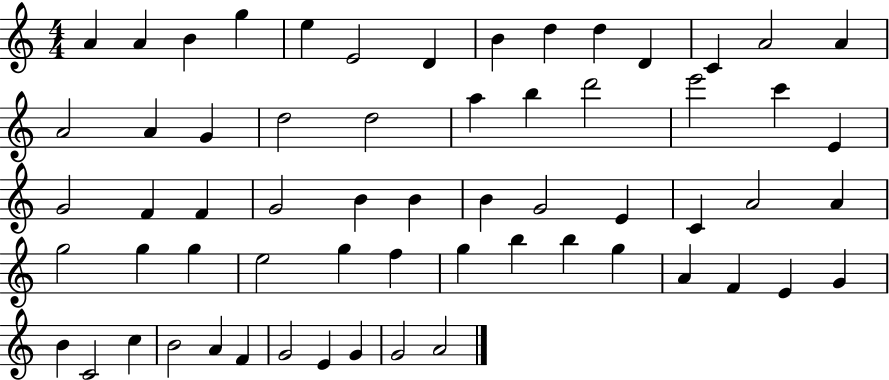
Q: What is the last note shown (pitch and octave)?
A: A4